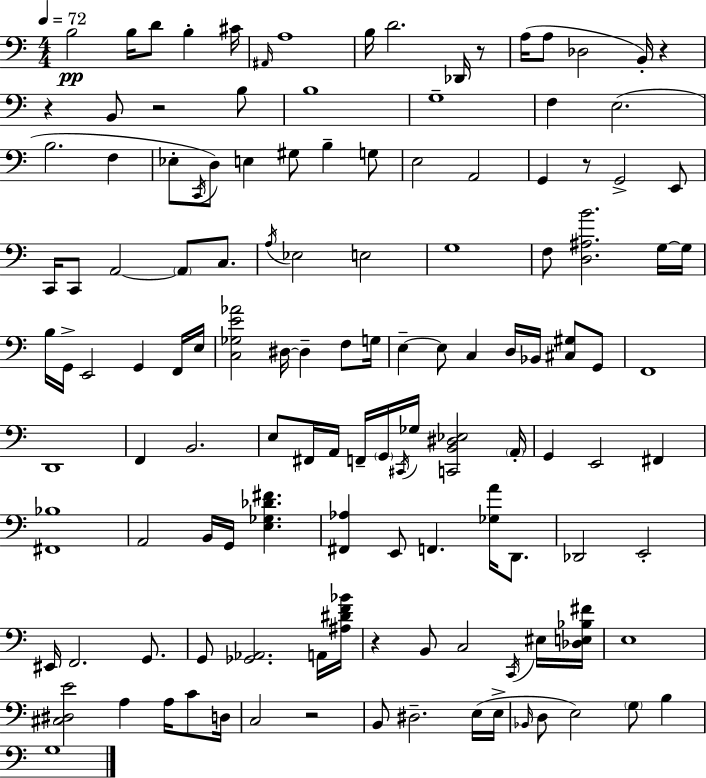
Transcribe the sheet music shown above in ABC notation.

X:1
T:
M:4/4
L:1/8
Q:1/4=72
K:C clef=bass
!pp!B,4 B,/2 D .B,2 ^C/2 | {^A,,/2} =A,8 | B,/2 D6 _D,,/2 z | (A,/2 A, _D,4 .B,,/2) z2 |
z2 B,, z4 B, | B,8 | !tenuto!G,8 | F,2 (E,6 |
B,6 F,2 | ._E, {/C,,/2} D,) =E,2 ^G, !tenuto!B,2 =G, | E,4 A,,4 | G,,2 z !accent!G,,4 E,, |
C,,/2 C,, A,,4- A,, C,3/2 | {/A,/2} _E,4 =E,4 | G,8 | F, [D,^A,B]6 G,/2- G,/2 |
B,/2 !accent!G,,/2 E,,4 G,,2 F,,/2 E,/2 | [C,_G,E_A]4 ^D,/2- !tenuto!^D,2 F, =G,/2 | !tenuto!E,2- E, C,2 D,/2 _B,,/2 [^C,^G,] =G,, | F,,8 |
D,,8 | F,,2 B,,6 | E, ^F,,/2 A,,/2 !tenuto!=F,,/2 G,,/2 {/^C,,/2} _G,/2 [=C,,B,,^D,_E,]4 .A,,/2 | G,,2 E,,4 ^F,,2 |
[^F,,_B,]8 | A,,4 B,,/2 G,,/2 [E,_G,_D^F]3 | [^F,,_A,]2 E,, =F,,3 [_G,=A]/2 D,,3/2 | _D,,4 .E,,4 |
^E,,/2 F,,6 G,,3/2 | G,, [_G,,_A,,]6 =A,,/2 [^A,^DF_B]/2 | z2 B,, C,4 {/C,,/2} ^E,/2 [_D,=E,_B,^F]/2 | E,8 |
[^C,^D,E]4 A,2 A,/2 =C =D,/2 | C,4 z4 | B,, !tenuto!^D,6 (E,/2 !accent!E,/2 | {_B,,/2} D, E,4) G, =B,2 |
G,8 |]